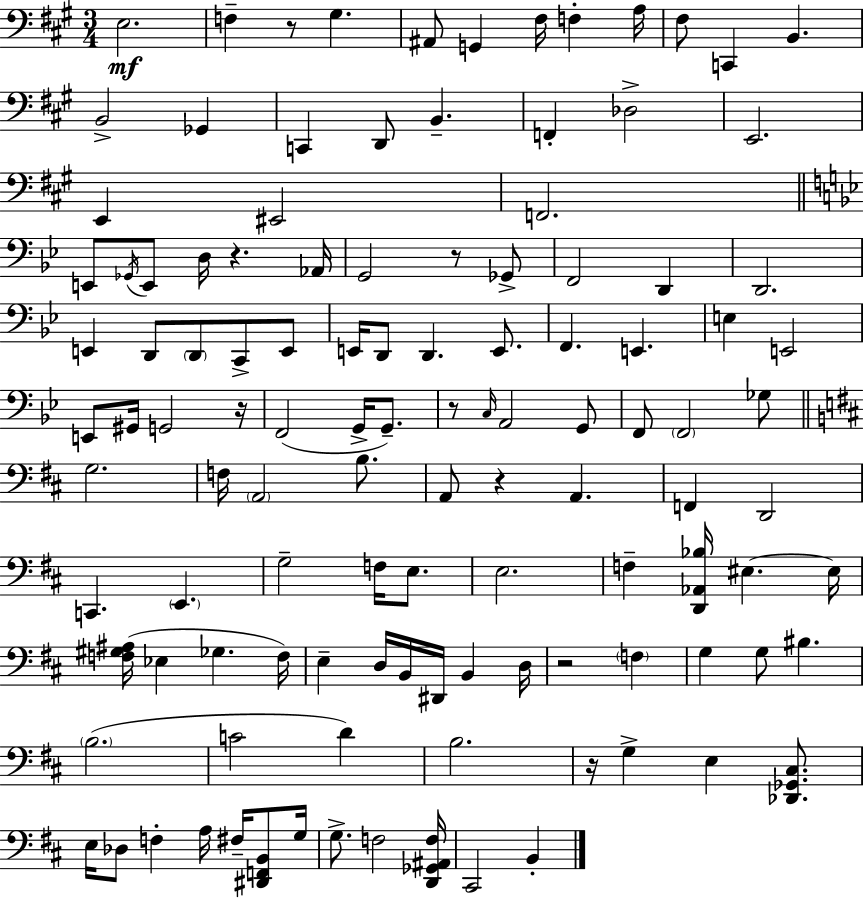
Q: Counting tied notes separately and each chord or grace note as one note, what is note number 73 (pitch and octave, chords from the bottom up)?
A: [D2,Ab2,Bb3]